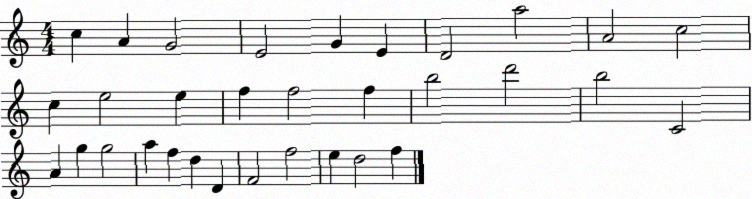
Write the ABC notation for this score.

X:1
T:
M:4/4
L:1/8
K:C
c2 A2 G4 | E4 G2 E2 | D4 a4 | A4 c4 |
c2 e4 e2 | f2 f4 f2 | b4 d'4 | b4 C4 |
A2 g2 g4 | a2 f2 d2 D2 | F4 f4 | e2 d4 f2 |]